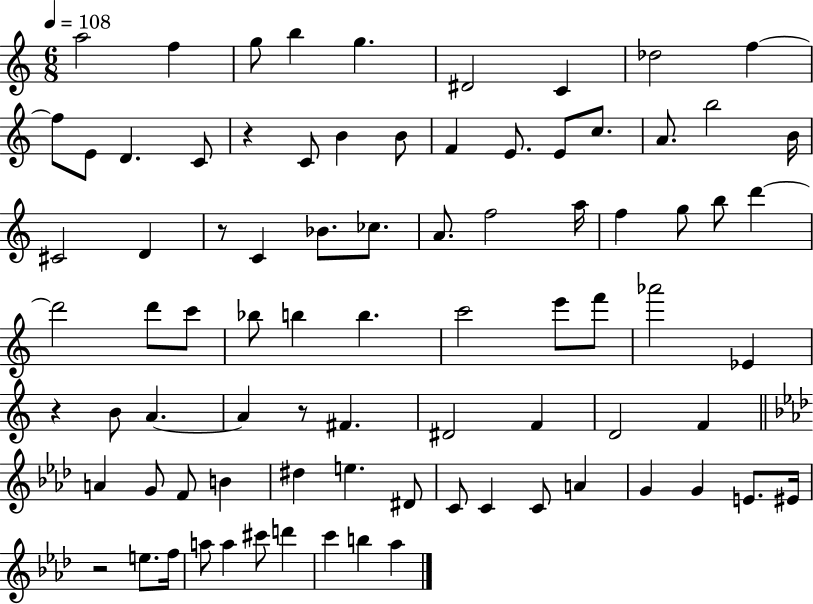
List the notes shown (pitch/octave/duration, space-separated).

A5/h F5/q G5/e B5/q G5/q. D#4/h C4/q Db5/h F5/q F5/e E4/e D4/q. C4/e R/q C4/e B4/q B4/e F4/q E4/e. E4/e C5/e. A4/e. B5/h B4/s C#4/h D4/q R/e C4/q Bb4/e. Cb5/e. A4/e. F5/h A5/s F5/q G5/e B5/e D6/q D6/h D6/e C6/e Bb5/e B5/q B5/q. C6/h E6/e F6/e Ab6/h Eb4/q R/q B4/e A4/q. A4/q R/e F#4/q. D#4/h F4/q D4/h F4/q A4/q G4/e F4/e B4/q D#5/q E5/q. D#4/e C4/e C4/q C4/e A4/q G4/q G4/q E4/e. E#4/s R/h E5/e. F5/s A5/e A5/q C#6/e D6/q C6/q B5/q Ab5/q